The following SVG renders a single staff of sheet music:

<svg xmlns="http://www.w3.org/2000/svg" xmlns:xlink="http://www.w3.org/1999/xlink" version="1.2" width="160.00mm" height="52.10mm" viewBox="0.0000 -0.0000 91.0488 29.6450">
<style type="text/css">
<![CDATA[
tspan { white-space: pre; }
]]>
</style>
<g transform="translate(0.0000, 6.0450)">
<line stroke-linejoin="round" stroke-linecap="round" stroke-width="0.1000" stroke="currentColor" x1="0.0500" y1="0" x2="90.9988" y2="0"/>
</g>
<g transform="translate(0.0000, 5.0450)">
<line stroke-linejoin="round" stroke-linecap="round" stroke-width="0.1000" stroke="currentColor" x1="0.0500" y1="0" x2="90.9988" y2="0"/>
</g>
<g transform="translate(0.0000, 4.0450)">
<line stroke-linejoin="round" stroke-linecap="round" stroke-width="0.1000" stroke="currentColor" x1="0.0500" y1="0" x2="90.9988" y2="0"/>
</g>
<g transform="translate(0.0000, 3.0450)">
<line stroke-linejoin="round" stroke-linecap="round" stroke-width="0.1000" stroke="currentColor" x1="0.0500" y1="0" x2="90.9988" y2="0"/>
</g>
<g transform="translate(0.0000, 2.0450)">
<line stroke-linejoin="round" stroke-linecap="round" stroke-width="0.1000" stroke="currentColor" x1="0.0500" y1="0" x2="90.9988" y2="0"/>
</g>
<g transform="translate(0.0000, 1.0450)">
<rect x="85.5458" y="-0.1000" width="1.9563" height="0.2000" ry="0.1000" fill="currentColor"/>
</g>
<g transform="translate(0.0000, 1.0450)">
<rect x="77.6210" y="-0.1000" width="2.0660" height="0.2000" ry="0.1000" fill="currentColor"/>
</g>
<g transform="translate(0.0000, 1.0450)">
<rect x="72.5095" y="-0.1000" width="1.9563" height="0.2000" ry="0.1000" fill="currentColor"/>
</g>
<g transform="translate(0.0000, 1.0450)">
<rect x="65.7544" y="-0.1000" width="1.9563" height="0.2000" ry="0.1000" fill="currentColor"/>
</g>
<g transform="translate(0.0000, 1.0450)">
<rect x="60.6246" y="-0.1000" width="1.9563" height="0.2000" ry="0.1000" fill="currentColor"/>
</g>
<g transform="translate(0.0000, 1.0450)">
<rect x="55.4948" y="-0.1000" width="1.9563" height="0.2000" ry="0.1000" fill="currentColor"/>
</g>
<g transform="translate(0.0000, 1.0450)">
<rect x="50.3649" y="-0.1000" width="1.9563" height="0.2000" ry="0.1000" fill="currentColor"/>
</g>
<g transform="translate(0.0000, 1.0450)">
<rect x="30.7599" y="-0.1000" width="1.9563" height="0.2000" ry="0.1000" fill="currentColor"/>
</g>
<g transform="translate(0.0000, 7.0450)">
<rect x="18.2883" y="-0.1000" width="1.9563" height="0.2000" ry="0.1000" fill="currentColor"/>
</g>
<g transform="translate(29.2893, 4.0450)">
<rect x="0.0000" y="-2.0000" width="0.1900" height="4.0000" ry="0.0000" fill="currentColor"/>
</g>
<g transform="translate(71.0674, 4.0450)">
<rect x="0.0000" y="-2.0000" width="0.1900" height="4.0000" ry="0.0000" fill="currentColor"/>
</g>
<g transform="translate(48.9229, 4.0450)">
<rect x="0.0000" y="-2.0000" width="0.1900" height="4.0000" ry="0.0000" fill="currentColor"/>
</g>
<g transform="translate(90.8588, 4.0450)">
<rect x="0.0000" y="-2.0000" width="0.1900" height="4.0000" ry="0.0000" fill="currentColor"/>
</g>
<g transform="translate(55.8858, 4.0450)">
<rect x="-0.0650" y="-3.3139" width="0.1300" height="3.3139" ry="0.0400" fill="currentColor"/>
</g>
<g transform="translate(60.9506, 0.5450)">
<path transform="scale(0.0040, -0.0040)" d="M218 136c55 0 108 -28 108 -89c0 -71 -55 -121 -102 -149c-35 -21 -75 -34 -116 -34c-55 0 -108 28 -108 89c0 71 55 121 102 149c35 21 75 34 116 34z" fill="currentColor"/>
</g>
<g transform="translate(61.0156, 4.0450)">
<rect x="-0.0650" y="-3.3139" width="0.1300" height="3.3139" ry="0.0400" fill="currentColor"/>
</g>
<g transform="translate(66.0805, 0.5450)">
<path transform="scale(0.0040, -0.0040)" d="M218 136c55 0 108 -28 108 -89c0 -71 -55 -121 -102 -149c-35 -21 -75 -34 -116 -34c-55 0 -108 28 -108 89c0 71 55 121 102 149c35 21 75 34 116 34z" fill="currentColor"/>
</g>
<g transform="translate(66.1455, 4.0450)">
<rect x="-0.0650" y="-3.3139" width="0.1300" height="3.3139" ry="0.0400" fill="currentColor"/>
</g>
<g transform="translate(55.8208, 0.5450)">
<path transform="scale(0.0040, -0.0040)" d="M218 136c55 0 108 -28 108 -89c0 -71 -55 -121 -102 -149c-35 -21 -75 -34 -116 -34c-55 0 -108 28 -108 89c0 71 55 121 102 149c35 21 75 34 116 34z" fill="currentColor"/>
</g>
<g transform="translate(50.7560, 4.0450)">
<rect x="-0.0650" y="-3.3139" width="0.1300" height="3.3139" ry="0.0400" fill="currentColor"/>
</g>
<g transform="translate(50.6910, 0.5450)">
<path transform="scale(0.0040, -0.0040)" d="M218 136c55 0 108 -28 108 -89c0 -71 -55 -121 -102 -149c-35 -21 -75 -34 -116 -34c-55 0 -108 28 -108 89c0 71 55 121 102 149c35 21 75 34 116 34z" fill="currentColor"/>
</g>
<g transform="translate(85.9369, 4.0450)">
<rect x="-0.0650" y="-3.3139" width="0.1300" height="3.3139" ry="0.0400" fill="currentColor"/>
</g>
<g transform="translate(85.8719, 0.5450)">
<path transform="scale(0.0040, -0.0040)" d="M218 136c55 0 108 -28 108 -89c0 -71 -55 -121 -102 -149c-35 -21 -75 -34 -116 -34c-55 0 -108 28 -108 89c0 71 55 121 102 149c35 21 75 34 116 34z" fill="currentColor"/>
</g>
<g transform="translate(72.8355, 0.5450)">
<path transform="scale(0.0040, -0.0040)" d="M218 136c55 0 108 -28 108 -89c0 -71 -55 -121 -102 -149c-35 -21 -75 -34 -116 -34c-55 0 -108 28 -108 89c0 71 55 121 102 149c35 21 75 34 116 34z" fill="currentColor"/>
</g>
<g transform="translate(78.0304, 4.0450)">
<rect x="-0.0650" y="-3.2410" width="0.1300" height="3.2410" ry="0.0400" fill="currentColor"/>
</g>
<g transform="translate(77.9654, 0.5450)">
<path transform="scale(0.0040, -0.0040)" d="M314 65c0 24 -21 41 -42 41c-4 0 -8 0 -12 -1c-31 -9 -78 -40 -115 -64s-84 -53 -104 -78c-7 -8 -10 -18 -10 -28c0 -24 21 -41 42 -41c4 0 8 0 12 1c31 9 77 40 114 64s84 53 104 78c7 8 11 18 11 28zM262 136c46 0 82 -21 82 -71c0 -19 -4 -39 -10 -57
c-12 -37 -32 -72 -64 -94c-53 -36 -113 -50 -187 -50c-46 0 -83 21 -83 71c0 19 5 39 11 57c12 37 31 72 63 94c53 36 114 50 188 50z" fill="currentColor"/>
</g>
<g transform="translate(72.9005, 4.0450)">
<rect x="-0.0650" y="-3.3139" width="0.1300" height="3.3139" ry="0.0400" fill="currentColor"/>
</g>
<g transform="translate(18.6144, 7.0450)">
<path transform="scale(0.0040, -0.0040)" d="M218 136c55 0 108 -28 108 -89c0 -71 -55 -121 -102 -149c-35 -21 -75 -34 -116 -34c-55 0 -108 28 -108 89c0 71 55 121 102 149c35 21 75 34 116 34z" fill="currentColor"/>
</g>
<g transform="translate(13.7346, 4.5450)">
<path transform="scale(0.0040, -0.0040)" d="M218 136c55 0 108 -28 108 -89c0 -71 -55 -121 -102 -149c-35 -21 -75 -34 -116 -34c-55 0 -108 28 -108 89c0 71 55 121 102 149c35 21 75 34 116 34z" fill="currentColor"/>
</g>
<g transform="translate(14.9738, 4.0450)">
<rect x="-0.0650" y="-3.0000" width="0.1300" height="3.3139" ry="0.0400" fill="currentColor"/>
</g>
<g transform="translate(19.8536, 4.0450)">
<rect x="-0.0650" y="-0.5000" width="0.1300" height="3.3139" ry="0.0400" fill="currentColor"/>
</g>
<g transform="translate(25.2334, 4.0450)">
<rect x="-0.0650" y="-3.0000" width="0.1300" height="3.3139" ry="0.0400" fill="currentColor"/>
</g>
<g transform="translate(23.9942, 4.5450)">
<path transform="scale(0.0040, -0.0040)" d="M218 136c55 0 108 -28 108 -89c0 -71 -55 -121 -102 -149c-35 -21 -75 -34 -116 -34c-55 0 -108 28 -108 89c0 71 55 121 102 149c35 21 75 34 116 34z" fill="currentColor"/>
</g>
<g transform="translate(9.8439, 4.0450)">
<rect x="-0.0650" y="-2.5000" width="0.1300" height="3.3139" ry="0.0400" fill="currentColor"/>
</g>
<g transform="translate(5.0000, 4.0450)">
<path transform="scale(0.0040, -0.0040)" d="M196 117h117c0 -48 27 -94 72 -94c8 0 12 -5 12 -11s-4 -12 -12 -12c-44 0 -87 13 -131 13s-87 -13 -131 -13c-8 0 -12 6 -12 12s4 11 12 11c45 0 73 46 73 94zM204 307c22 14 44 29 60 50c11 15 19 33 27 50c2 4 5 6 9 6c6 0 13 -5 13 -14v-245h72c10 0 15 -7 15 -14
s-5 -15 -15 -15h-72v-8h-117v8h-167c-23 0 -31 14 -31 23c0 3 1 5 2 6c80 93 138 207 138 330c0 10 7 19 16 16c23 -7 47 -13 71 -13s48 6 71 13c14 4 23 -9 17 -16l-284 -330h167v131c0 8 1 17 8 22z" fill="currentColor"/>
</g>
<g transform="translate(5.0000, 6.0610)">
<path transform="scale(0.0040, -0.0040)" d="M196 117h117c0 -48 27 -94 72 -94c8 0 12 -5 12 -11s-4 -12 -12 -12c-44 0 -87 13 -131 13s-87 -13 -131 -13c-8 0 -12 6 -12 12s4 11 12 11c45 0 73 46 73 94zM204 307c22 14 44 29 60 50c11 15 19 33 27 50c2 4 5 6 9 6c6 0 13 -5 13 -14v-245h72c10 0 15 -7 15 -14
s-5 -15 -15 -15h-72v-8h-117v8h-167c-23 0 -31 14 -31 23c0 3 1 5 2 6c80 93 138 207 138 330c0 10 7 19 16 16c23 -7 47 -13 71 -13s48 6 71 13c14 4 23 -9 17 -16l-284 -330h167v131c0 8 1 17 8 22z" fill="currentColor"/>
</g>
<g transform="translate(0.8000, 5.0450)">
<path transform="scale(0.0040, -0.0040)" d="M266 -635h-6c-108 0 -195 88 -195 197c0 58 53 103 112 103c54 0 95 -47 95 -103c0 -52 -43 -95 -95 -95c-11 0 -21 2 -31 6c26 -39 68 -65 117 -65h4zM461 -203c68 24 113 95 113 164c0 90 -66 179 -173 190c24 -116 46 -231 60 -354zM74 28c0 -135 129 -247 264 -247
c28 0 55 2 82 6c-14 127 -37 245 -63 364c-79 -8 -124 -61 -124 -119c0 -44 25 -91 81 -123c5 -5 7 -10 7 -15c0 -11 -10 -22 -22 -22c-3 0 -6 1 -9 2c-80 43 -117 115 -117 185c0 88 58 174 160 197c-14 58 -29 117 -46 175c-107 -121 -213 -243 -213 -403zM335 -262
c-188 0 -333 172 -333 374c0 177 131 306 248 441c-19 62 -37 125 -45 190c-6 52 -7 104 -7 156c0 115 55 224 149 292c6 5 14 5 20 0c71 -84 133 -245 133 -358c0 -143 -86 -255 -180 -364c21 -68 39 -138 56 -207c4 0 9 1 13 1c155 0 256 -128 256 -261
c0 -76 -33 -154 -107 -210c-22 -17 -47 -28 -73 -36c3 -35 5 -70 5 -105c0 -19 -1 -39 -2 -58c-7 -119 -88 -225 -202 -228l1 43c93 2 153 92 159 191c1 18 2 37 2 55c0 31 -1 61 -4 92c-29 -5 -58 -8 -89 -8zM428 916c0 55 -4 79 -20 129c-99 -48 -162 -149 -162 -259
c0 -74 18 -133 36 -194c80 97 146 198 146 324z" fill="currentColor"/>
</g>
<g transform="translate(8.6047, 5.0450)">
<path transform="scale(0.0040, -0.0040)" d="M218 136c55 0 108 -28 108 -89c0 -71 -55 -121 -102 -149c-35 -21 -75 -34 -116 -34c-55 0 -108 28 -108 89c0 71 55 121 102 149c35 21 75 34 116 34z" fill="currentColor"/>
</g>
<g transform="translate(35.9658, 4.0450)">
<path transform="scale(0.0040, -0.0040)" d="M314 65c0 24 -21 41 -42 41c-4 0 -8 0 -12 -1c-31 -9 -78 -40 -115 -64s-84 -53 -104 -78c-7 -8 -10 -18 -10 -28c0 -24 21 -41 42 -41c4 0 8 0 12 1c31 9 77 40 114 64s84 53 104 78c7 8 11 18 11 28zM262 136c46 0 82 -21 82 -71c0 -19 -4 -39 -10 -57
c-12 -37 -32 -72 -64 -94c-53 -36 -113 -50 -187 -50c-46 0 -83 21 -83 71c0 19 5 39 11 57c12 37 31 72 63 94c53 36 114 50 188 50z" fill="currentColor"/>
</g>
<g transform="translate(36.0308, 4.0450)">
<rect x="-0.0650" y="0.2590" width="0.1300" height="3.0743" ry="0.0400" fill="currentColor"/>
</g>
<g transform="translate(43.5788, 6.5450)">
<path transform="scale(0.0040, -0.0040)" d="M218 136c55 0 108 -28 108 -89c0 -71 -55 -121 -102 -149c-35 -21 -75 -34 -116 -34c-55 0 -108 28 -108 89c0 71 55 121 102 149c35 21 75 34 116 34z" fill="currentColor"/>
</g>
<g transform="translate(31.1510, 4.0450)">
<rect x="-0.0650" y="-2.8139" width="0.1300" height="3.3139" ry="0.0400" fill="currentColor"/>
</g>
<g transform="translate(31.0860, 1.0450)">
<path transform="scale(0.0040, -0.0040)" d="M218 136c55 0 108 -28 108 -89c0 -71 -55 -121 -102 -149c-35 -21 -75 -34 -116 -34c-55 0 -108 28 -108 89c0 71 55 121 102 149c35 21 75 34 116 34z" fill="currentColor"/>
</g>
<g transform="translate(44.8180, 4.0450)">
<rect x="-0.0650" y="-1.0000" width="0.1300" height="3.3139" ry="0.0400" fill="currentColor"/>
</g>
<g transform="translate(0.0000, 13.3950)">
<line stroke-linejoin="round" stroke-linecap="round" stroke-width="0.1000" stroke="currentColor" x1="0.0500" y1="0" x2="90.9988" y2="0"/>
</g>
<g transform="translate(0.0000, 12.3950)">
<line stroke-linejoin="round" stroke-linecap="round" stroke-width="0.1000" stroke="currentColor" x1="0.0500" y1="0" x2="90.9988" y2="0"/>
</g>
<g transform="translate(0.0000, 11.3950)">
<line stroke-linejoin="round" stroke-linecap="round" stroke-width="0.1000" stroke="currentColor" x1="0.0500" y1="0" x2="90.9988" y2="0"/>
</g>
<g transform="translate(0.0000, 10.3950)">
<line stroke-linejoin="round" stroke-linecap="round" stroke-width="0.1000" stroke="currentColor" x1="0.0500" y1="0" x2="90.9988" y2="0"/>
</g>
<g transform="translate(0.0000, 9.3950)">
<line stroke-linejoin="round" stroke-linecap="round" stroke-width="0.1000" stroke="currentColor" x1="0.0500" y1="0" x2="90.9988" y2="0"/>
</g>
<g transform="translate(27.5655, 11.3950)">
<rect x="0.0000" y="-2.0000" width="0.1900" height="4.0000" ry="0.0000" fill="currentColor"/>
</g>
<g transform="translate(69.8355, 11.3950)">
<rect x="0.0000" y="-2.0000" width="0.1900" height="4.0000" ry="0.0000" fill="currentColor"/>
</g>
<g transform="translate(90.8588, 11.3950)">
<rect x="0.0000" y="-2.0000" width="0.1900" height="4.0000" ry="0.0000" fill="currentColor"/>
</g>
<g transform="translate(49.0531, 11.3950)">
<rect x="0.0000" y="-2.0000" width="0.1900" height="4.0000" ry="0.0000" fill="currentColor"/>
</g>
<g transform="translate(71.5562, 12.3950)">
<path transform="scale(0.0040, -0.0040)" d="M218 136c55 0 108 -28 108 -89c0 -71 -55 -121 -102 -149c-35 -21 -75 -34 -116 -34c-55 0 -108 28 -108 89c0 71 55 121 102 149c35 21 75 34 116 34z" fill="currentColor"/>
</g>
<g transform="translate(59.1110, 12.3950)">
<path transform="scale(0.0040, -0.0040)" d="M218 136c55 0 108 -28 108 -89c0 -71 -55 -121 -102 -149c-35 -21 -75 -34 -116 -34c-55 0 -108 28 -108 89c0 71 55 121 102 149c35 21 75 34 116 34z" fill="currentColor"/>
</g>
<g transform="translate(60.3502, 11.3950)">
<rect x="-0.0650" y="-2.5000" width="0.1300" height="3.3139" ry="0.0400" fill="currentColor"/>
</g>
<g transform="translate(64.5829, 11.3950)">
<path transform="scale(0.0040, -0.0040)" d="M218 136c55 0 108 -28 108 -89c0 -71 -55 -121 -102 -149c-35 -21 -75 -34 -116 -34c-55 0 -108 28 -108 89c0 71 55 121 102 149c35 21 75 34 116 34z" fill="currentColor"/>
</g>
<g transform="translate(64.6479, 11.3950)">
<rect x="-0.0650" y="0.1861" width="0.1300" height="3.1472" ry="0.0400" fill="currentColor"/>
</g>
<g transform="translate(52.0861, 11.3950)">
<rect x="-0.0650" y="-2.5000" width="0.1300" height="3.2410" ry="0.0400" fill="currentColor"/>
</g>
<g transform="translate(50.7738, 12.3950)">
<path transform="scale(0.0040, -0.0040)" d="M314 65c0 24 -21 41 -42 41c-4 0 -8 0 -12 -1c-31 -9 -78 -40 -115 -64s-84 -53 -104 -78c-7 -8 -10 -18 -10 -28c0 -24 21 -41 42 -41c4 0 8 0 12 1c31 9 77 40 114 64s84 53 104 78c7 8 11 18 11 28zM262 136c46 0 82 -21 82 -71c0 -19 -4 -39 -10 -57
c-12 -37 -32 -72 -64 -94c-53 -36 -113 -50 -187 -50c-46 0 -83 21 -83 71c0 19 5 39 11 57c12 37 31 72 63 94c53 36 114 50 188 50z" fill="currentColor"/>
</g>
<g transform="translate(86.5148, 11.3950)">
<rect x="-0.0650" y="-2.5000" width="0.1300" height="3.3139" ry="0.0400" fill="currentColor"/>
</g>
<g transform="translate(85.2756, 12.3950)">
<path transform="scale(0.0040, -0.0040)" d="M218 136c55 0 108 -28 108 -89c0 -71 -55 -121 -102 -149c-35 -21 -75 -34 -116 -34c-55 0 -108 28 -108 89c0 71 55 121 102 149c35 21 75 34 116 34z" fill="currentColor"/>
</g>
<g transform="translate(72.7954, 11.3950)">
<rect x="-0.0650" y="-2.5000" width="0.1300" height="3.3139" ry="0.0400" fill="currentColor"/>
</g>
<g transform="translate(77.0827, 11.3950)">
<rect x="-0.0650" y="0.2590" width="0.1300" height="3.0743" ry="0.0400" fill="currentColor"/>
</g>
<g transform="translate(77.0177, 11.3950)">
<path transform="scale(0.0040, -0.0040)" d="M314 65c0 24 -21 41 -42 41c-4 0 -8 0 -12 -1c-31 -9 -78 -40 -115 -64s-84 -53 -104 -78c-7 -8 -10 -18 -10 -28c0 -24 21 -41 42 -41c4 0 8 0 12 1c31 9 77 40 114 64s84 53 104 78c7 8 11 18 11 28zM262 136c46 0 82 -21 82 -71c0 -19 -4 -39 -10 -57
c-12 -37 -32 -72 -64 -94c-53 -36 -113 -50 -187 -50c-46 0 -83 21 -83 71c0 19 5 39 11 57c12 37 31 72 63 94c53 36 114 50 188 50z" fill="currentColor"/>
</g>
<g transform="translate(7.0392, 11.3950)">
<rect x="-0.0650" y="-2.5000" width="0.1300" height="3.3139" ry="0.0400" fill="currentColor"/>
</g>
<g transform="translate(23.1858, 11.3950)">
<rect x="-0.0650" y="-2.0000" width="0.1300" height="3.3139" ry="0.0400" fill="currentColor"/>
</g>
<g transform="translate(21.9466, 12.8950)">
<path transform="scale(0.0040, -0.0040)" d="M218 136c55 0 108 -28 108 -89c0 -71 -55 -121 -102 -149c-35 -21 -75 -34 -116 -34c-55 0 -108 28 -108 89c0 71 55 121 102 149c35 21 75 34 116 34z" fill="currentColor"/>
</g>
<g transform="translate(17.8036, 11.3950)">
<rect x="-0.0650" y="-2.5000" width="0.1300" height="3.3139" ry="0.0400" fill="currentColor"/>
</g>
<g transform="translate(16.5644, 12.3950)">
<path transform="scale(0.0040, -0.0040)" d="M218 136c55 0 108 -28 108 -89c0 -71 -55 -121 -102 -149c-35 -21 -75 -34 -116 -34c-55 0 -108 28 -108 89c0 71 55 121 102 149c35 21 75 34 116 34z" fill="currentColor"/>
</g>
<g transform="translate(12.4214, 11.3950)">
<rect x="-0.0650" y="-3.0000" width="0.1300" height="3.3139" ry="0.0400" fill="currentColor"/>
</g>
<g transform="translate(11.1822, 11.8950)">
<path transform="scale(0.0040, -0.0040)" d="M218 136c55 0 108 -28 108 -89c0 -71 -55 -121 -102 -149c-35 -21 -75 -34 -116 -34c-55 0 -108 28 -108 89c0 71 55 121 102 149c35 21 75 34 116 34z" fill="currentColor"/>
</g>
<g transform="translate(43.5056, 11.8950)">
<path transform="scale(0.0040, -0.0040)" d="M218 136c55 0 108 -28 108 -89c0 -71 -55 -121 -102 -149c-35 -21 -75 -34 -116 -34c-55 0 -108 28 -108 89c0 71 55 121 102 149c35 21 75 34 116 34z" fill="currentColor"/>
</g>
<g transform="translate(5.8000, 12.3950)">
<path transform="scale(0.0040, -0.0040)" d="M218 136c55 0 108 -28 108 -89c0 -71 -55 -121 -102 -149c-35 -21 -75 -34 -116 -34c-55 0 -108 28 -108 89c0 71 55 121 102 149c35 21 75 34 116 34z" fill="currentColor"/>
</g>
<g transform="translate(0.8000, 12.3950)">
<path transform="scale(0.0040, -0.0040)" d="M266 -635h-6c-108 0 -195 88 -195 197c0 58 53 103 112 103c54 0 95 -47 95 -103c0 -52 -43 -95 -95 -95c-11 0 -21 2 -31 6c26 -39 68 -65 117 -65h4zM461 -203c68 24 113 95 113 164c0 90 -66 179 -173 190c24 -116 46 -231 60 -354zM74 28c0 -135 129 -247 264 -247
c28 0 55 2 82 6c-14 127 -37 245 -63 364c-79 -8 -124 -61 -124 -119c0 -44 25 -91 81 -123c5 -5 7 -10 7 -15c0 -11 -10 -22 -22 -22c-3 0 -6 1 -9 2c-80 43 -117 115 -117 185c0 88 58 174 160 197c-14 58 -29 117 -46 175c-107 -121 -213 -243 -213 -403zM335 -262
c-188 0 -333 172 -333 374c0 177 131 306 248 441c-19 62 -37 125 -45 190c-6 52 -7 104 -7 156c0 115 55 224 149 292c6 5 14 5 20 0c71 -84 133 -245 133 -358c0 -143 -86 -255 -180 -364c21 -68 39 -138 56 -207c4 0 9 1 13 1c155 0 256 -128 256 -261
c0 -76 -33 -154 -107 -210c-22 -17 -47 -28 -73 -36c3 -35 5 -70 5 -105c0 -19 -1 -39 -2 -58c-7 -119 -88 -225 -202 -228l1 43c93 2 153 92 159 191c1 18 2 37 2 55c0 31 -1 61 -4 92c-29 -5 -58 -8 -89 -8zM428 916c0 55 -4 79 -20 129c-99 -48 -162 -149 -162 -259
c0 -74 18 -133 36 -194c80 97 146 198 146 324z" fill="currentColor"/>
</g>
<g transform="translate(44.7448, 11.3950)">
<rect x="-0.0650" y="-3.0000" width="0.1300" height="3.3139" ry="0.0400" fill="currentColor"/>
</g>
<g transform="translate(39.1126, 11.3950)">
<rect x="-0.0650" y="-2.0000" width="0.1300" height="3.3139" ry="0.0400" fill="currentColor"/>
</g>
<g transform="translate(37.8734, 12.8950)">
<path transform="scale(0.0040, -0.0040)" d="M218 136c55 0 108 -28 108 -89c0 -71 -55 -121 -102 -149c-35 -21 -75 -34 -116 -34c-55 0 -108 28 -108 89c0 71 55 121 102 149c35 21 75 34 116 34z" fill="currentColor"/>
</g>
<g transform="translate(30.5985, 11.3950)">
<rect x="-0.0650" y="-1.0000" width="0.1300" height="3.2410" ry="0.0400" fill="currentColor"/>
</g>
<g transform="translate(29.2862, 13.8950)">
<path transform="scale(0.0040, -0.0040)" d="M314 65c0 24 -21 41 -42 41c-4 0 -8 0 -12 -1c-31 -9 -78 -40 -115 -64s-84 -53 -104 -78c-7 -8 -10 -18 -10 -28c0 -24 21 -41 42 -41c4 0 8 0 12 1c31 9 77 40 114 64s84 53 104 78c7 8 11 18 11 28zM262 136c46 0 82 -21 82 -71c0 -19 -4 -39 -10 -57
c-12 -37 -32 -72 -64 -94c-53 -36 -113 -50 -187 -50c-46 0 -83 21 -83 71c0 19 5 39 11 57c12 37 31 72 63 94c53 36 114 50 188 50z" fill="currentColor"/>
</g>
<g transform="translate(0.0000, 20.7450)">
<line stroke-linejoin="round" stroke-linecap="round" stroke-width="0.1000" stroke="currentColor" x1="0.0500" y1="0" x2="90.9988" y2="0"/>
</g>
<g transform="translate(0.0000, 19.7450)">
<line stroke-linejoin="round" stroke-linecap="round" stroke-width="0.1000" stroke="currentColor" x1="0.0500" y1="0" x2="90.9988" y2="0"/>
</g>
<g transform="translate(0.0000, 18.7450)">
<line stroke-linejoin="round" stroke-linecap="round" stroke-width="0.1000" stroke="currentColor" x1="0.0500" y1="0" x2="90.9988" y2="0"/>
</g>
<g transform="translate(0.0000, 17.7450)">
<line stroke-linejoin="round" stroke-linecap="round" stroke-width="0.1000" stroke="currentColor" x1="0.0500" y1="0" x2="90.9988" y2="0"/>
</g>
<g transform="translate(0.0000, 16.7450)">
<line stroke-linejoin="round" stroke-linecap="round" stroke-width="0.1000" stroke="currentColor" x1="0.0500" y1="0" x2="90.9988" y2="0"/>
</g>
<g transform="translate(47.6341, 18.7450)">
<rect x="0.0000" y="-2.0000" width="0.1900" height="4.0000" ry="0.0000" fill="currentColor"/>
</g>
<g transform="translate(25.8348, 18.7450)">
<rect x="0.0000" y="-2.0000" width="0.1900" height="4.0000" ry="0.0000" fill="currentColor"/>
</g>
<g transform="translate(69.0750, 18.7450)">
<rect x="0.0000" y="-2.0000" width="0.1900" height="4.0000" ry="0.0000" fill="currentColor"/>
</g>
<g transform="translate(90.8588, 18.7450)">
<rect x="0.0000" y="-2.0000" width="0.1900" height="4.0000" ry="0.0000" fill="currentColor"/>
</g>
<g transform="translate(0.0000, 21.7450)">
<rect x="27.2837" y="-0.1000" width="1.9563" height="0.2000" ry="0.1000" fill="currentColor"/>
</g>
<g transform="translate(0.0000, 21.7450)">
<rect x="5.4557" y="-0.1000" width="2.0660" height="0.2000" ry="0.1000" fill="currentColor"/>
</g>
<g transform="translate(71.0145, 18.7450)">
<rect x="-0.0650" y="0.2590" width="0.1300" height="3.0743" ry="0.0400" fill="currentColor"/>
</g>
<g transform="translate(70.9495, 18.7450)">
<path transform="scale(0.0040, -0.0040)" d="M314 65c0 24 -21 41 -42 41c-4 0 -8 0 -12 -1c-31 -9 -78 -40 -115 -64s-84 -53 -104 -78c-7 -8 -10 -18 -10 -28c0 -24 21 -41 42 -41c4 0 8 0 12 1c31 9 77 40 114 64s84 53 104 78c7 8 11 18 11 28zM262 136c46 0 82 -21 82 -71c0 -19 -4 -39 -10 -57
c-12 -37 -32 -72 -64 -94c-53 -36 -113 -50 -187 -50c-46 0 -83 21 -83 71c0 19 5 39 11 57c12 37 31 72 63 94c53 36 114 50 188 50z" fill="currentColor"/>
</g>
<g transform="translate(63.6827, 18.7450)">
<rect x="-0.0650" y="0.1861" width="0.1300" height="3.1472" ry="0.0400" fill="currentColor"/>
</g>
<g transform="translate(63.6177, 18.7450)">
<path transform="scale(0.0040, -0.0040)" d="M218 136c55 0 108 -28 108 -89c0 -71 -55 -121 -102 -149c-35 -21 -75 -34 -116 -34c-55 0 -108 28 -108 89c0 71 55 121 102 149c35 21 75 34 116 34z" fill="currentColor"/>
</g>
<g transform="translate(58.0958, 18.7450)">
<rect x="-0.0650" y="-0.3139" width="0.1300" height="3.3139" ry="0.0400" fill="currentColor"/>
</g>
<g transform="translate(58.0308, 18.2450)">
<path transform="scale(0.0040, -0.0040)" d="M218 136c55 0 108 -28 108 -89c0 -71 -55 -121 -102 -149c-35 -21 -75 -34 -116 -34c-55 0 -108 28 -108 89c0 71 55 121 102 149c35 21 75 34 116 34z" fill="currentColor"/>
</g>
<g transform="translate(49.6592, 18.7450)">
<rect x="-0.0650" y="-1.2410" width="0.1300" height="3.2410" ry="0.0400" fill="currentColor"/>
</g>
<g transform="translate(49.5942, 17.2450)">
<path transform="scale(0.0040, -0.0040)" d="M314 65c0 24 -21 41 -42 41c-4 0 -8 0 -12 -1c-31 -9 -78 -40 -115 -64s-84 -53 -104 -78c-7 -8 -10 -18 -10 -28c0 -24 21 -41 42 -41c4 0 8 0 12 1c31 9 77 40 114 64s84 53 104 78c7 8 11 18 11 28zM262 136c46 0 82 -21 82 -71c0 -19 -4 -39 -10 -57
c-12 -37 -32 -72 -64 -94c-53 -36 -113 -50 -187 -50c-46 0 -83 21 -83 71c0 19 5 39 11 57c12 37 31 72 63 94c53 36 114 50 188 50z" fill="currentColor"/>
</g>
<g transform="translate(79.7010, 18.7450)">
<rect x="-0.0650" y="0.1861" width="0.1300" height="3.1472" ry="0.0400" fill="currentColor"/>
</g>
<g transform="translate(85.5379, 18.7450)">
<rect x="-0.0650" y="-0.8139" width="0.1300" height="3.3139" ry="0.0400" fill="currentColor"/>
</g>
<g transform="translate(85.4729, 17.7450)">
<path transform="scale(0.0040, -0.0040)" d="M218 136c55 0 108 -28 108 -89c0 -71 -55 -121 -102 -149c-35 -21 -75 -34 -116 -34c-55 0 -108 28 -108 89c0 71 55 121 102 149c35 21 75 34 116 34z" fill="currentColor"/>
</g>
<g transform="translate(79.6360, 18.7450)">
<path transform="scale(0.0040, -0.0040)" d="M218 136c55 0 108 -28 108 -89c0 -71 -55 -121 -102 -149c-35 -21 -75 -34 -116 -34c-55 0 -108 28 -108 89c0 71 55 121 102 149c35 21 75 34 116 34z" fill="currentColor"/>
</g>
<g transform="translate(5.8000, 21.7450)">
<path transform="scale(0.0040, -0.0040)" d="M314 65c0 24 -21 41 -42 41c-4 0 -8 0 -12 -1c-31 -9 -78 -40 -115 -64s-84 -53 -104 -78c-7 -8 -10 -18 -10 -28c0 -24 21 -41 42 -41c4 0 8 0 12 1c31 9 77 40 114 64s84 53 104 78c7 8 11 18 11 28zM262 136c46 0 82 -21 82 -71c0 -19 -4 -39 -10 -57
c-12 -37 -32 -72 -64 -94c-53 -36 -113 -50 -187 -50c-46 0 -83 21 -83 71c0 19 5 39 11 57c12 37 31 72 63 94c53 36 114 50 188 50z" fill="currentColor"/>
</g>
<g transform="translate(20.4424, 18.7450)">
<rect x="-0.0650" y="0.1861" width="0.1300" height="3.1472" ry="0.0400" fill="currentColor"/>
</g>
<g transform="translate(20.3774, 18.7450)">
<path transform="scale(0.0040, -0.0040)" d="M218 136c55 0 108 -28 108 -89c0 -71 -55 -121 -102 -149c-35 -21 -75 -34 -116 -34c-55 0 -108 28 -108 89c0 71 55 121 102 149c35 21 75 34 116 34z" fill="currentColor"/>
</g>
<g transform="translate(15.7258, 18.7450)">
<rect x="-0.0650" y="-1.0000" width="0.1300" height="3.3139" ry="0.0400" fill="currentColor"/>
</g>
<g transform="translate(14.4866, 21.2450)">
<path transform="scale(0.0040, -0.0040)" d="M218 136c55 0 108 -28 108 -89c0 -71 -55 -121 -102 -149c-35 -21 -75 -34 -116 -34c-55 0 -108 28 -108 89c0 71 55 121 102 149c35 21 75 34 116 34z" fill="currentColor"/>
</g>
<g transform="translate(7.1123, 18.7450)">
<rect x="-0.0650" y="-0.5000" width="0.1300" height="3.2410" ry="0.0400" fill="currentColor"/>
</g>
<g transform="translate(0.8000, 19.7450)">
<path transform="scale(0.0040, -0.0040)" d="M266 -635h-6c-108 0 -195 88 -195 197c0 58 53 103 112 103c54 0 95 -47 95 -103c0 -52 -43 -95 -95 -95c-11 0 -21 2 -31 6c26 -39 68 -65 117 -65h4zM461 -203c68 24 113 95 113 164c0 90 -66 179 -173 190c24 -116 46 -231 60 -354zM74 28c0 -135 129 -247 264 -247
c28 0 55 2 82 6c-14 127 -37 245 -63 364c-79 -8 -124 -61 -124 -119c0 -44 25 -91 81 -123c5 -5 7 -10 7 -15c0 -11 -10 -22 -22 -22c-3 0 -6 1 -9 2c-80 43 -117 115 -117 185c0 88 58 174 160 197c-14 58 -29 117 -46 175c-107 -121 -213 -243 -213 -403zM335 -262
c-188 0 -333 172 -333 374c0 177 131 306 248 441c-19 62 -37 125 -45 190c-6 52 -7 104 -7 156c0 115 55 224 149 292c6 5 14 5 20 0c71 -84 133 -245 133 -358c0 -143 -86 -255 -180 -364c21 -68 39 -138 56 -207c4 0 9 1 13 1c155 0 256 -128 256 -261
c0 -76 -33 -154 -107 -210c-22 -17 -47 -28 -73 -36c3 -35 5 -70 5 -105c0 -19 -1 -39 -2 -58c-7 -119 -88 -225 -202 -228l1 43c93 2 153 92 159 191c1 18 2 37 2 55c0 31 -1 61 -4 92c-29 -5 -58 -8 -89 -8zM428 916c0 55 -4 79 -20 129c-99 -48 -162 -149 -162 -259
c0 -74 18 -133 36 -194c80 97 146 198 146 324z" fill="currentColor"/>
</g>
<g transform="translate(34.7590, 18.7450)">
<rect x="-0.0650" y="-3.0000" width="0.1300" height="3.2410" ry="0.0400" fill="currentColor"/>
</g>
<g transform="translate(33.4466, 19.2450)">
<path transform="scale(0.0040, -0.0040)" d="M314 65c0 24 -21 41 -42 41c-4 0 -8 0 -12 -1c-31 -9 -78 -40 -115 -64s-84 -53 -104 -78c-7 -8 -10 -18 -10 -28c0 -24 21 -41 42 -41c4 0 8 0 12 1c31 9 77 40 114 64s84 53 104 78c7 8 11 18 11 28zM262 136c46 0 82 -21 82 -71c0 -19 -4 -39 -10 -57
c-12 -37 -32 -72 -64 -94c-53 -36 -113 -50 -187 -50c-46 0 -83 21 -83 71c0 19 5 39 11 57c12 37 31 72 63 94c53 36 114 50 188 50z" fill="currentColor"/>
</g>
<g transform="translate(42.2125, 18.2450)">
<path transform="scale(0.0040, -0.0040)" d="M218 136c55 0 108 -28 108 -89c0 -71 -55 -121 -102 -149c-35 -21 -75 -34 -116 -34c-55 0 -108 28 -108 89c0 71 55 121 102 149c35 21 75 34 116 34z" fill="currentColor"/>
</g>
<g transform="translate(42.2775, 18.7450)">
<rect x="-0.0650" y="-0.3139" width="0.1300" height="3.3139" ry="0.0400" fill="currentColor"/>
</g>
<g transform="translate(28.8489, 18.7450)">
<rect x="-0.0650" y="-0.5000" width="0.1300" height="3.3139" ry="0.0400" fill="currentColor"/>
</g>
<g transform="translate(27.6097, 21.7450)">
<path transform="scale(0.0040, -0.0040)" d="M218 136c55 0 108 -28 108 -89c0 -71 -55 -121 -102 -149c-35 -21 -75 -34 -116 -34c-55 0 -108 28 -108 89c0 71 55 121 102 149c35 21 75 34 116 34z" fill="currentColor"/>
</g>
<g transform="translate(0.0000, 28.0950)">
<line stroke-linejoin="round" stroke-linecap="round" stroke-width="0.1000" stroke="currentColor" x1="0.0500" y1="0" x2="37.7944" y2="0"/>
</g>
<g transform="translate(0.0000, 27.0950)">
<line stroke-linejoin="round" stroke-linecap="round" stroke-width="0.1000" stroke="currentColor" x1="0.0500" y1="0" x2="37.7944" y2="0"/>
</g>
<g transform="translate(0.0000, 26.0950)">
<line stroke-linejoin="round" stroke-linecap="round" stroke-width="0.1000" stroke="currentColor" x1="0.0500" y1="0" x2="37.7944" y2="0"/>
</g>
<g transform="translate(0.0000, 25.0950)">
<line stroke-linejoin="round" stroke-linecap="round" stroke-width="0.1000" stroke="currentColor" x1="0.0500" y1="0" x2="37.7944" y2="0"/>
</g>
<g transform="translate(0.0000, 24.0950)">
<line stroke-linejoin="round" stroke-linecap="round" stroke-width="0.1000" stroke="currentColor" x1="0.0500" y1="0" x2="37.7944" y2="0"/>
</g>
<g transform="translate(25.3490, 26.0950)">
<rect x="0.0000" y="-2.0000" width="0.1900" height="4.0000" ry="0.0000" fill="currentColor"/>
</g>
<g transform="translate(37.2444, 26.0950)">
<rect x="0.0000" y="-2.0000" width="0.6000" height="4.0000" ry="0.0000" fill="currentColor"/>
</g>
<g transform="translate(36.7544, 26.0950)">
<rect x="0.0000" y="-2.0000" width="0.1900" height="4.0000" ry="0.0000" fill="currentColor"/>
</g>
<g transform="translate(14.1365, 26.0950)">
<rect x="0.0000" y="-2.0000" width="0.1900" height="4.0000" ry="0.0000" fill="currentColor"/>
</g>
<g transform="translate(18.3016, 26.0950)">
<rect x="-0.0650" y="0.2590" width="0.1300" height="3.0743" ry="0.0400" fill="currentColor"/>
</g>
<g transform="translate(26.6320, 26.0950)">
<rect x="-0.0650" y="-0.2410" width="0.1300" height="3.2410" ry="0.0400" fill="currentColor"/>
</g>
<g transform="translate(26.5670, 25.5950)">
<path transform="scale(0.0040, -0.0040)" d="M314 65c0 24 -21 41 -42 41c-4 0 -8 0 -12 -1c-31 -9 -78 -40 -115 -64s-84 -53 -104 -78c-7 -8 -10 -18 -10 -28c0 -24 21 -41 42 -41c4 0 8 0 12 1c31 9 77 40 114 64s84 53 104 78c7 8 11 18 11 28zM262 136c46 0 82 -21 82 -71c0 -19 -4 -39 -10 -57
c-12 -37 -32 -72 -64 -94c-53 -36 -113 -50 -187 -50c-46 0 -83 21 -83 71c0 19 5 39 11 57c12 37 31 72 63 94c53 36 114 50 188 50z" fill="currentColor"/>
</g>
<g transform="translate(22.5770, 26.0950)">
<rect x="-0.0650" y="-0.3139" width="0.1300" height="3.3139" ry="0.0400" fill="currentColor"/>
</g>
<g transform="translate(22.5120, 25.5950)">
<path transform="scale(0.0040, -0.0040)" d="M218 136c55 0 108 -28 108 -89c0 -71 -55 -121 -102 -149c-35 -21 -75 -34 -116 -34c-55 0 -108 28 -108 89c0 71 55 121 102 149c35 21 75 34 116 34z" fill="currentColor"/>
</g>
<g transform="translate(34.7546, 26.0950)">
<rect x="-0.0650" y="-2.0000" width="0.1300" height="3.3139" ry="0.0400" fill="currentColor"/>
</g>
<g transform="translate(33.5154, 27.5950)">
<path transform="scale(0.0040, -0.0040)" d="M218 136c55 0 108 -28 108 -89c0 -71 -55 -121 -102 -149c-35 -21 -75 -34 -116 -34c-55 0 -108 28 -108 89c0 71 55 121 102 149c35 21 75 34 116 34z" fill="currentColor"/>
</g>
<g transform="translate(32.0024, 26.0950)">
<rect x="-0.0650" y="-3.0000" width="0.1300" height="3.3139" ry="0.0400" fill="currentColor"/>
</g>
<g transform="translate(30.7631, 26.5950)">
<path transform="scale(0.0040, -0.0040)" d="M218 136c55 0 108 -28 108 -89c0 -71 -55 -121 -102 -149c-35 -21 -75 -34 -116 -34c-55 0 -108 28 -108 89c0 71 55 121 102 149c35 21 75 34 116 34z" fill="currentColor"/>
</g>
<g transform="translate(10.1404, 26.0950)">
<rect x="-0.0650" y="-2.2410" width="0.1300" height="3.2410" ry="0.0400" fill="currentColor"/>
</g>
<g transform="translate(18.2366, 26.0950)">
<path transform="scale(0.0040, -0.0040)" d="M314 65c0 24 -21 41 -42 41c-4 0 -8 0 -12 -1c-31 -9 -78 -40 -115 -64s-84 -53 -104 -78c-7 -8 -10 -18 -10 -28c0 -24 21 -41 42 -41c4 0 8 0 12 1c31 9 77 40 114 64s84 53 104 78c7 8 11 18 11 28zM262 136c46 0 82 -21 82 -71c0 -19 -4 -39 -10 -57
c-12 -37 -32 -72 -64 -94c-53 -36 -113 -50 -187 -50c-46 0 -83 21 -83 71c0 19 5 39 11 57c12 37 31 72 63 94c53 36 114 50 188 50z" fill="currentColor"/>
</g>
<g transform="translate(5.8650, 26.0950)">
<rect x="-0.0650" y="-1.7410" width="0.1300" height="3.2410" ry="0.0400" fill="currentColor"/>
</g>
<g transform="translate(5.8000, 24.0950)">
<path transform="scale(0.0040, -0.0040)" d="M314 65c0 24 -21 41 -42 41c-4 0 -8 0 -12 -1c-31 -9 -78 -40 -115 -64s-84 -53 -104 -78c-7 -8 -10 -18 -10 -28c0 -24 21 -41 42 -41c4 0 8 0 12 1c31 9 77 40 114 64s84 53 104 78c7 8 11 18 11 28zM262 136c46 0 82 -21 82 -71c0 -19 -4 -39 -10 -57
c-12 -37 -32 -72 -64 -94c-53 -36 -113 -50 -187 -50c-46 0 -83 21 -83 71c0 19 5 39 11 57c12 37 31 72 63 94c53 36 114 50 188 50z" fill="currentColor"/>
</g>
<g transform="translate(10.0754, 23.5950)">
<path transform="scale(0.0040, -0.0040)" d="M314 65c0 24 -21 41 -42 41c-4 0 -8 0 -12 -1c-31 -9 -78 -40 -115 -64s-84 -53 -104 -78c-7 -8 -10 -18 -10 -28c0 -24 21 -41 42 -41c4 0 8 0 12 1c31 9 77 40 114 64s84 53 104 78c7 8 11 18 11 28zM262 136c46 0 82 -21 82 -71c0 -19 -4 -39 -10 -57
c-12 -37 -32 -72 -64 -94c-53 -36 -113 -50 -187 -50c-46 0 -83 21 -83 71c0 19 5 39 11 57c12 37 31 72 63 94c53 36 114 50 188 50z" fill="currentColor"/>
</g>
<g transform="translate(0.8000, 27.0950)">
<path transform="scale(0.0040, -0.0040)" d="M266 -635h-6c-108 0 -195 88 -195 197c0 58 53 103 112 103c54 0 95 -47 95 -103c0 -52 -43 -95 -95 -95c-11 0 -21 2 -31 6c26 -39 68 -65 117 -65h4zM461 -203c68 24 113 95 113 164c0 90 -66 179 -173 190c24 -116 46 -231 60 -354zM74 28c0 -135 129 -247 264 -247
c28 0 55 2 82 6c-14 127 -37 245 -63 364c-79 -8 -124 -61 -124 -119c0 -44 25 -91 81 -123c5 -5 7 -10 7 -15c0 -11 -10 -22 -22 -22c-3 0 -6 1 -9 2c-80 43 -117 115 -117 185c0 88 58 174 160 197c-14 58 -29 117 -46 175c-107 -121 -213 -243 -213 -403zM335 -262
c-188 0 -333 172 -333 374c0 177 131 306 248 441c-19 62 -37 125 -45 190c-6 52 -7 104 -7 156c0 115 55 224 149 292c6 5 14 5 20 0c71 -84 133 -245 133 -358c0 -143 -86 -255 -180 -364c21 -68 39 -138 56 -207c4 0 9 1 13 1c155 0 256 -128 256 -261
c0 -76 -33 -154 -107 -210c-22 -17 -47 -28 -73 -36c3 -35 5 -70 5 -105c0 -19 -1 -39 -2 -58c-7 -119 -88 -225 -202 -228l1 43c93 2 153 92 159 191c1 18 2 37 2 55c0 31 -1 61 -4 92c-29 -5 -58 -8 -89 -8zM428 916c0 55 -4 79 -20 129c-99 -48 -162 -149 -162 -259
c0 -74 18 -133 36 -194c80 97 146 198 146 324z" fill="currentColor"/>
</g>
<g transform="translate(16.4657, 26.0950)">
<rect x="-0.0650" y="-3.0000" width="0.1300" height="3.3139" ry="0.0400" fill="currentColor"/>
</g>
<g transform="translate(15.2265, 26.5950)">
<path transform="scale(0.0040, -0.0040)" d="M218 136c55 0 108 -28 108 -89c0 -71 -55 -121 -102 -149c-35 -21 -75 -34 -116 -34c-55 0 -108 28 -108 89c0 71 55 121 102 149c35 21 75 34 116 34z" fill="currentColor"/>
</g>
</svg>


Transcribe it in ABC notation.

X:1
T:
M:4/4
L:1/8
K:C
G2 A2 C2 A2 | a2 B4 D2 | b2 b2 b2 b2 | b2 b4 b2 |
G2 A2 G2 F2 | D4 F2 A2 | G4 G2 B2 | G2 B4 G2 |
C4 D2 B2 | C2 A4 c2 | e4 c2 B2 | B4 B2 d2 |
f4 g4 | A2 B4 c2 | c4 A2 F2 |]